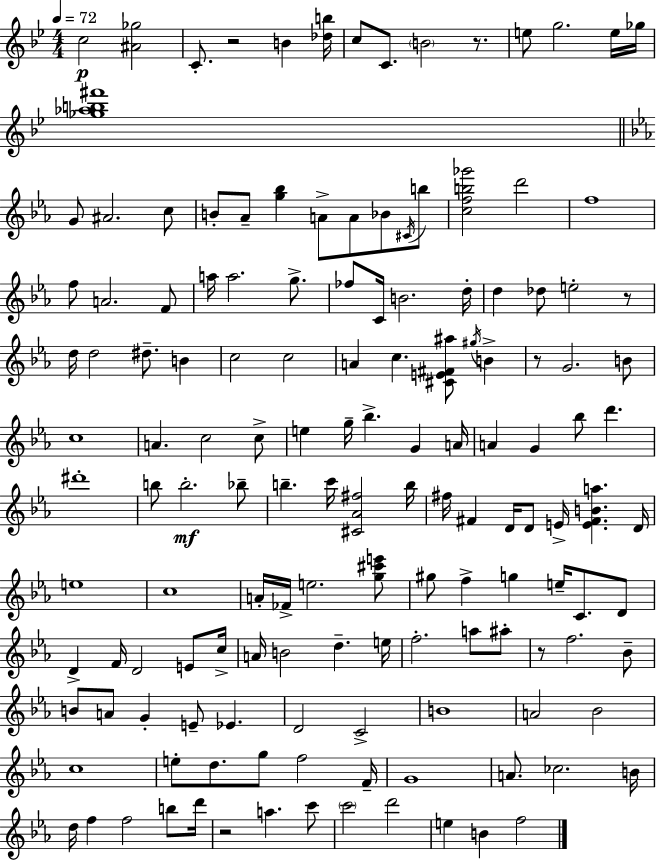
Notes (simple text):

C5/h [A#4,Gb5]/h C4/e. R/h B4/q [Db5,B5]/s C5/e C4/e. B4/h R/e. E5/e G5/h. E5/s Gb5/s [Gb5,Ab5,B5,F#6]/w G4/e A#4/h. C5/e B4/e Ab4/e [G5,Bb5]/q A4/e A4/e Bb4/e {C#4/s} B5/e [C5,F5,B5,Gb6]/h D6/h F5/w F5/e A4/h. F4/e A5/s A5/h. G5/e. Fb5/e C4/s B4/h. D5/s D5/q Db5/e E5/h R/e D5/s D5/h D#5/e. B4/q C5/h C5/h A4/q C5/q. [C#4,E4,F#4,A#5]/e {G#5/s} B4/q R/e G4/h. B4/e C5/w A4/q. C5/h C5/e E5/q G5/s Bb5/q. G4/q A4/s A4/q G4/q Bb5/e D6/q. D#6/w B5/e B5/h. Bb5/e B5/q. C6/s [C#4,Ab4,F#5]/h B5/s F#5/s F#4/q D4/s D4/e E4/s [E4,F#4,B4,A5]/q. D4/s E5/w C5/w A4/s Fb4/s E5/h. [G5,C#6,E6]/e G#5/e F5/q G5/q E5/s C4/e. D4/e D4/q F4/s D4/h E4/e C5/s A4/s B4/h D5/q. E5/s F5/h. A5/e A#5/e R/e F5/h. Bb4/e B4/e A4/e G4/q E4/e Eb4/q. D4/h C4/h B4/w A4/h Bb4/h C5/w E5/e D5/e. G5/e F5/h F4/s G4/w A4/e. Cb5/h. B4/s D5/s F5/q F5/h B5/e D6/s R/h A5/q. C6/e C6/h D6/h E5/q B4/q F5/h